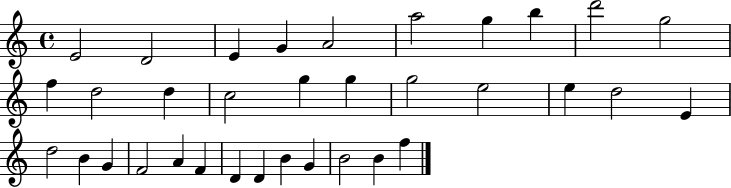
E4/h D4/h E4/q G4/q A4/h A5/h G5/q B5/q D6/h G5/h F5/q D5/h D5/q C5/h G5/q G5/q G5/h E5/h E5/q D5/h E4/q D5/h B4/q G4/q F4/h A4/q F4/q D4/q D4/q B4/q G4/q B4/h B4/q F5/q